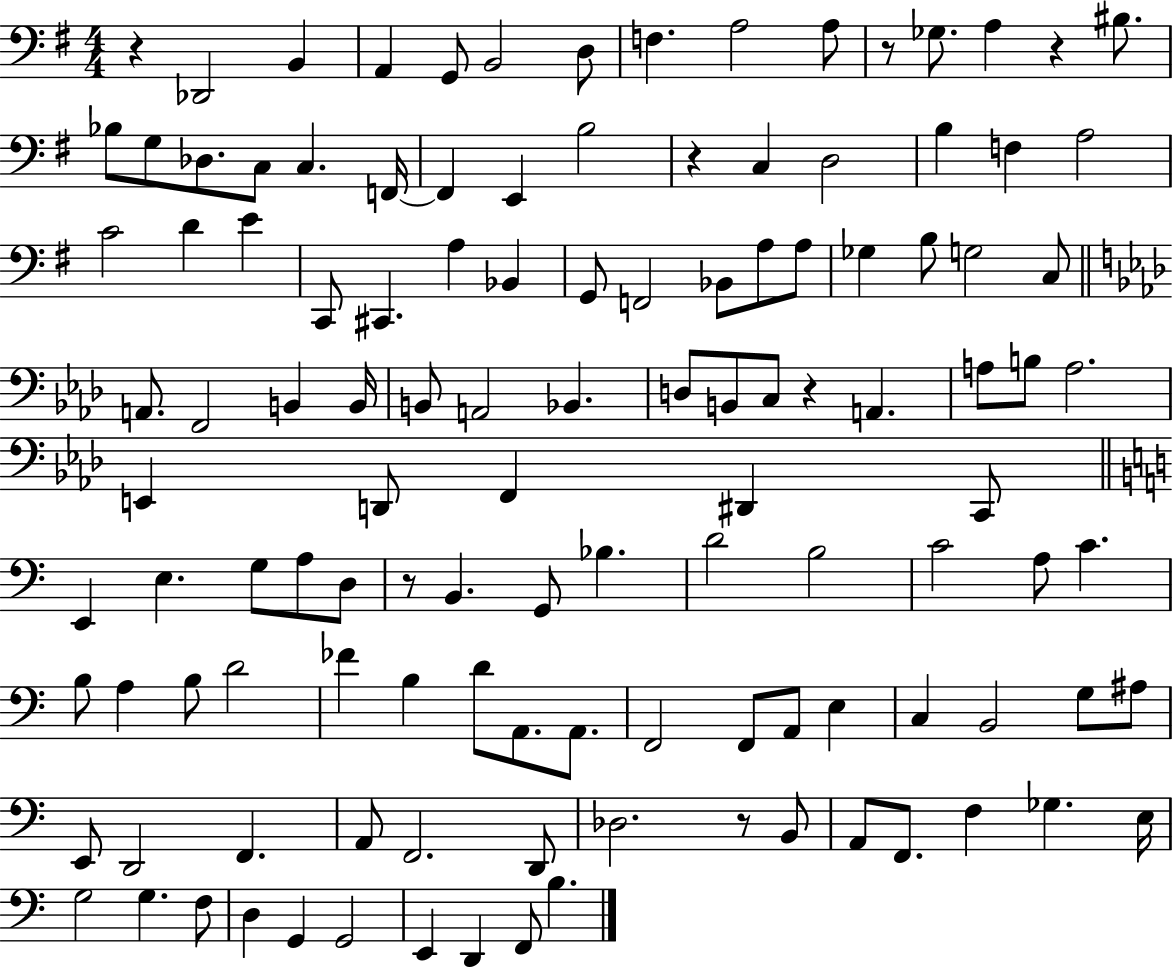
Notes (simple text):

R/q Db2/h B2/q A2/q G2/e B2/h D3/e F3/q. A3/h A3/e R/e Gb3/e. A3/q R/q B#3/e. Bb3/e G3/e Db3/e. C3/e C3/q. F2/s F2/q E2/q B3/h R/q C3/q D3/h B3/q F3/q A3/h C4/h D4/q E4/q C2/e C#2/q. A3/q Bb2/q G2/e F2/h Bb2/e A3/e A3/e Gb3/q B3/e G3/h C3/e A2/e. F2/h B2/q B2/s B2/e A2/h Bb2/q. D3/e B2/e C3/e R/q A2/q. A3/e B3/e A3/h. E2/q D2/e F2/q D#2/q C2/e E2/q E3/q. G3/e A3/e D3/e R/e B2/q. G2/e Bb3/q. D4/h B3/h C4/h A3/e C4/q. B3/e A3/q B3/e D4/h Fb4/q B3/q D4/e A2/e. A2/e. F2/h F2/e A2/e E3/q C3/q B2/h G3/e A#3/e E2/e D2/h F2/q. A2/e F2/h. D2/e Db3/h. R/e B2/e A2/e F2/e. F3/q Gb3/q. E3/s G3/h G3/q. F3/e D3/q G2/q G2/h E2/q D2/q F2/e B3/q.